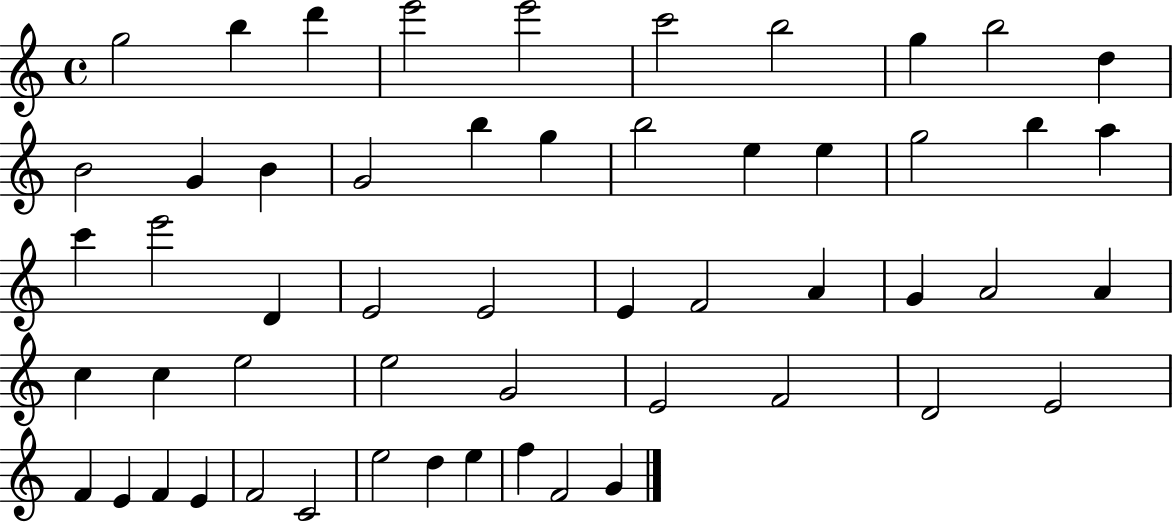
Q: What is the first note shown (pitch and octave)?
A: G5